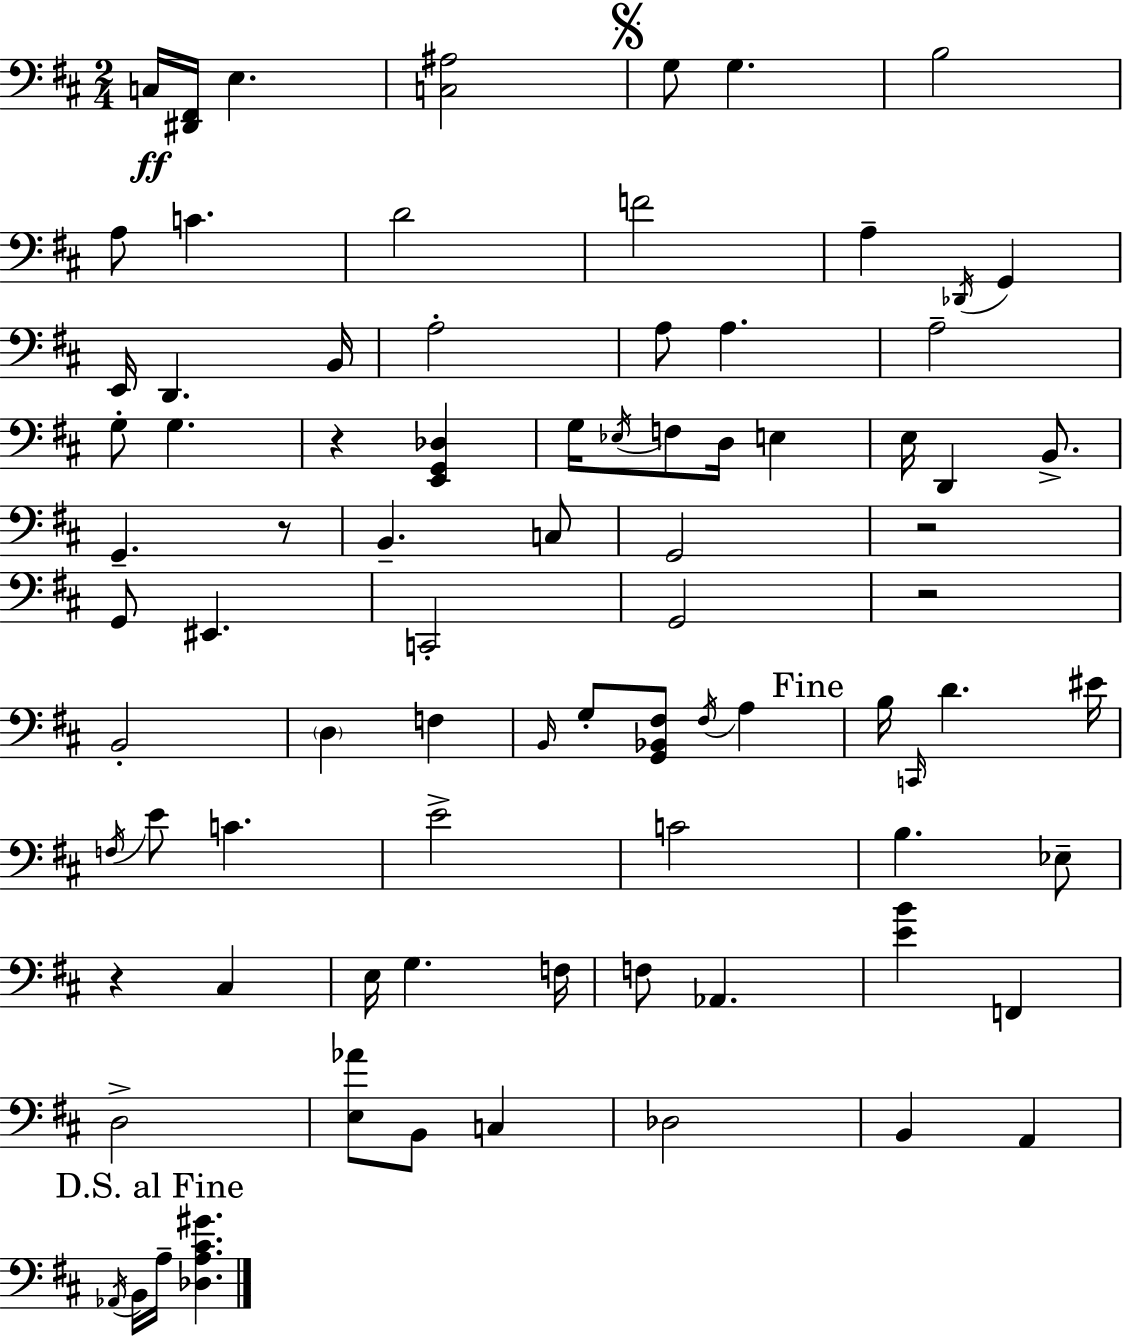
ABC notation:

X:1
T:
M:2/4
L:1/8
K:D clef=bass
!ff!=C,/2 [^D,,F,,]/2 E,3 | [=C,^A,]4 !segno!| G, G,3 | B,4 |
A, =C3 | D4 | =F4 | !tenuto!A,2 {/_D,,/2} G,,2 |
E,,/2 D,,3 B,,/2 | .A,4 | A, A,3 | !tenuto!A,4 |
.G, G,3 | z2 [E,,G,,_D,]2 | G,/2 {/_E,/2} =F, D,/2 =E,2 | E,/2 D,,2 !accent!B,,3/2 |
!tenuto!G,,3 z | !tenuto!B,,3 =C, | G,,4 | z4 |
G,, ^E,,3 | .=C,,4 | G,,4 | z4 |
.B,,4 | D,2 =F,2 | {B,,/2} .G, [G,,_B,,F,] {/F,/2} A,2 "^Fine"| B,/2 {=C,,/2} D3 ^E/2 |
{/=F,/2} E =C3 | !accent!E4 | =C4 | B,3 !tenuto!_E, |
z2 C,2 | E,/2 G,3 =F,/2 | =F, _A,,3 | [EB]2 =F,,2 |
!accent!D,4 | [E,_A] B,, =C,2 | _D,4 | B,,2 A,,2 |
{/_A,,/2} B,,/2 !tenuto!=A,/2 [_D,=A,C^G]3 "^D.S. al Fine"|]